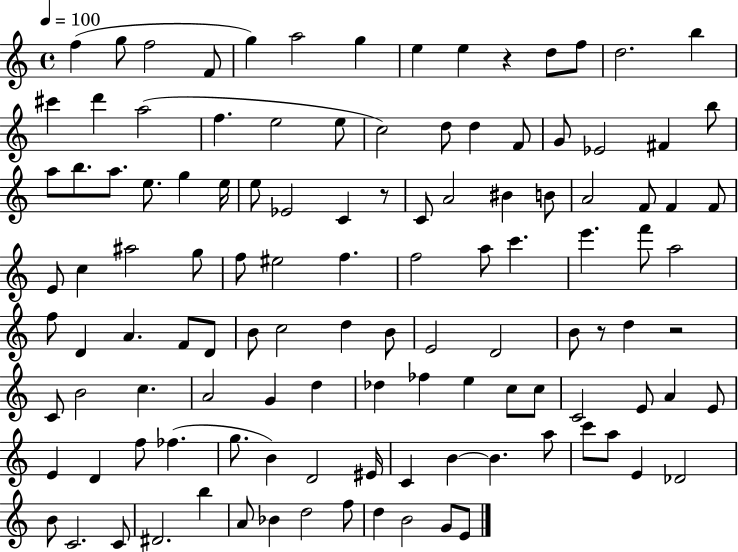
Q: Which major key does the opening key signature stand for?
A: C major